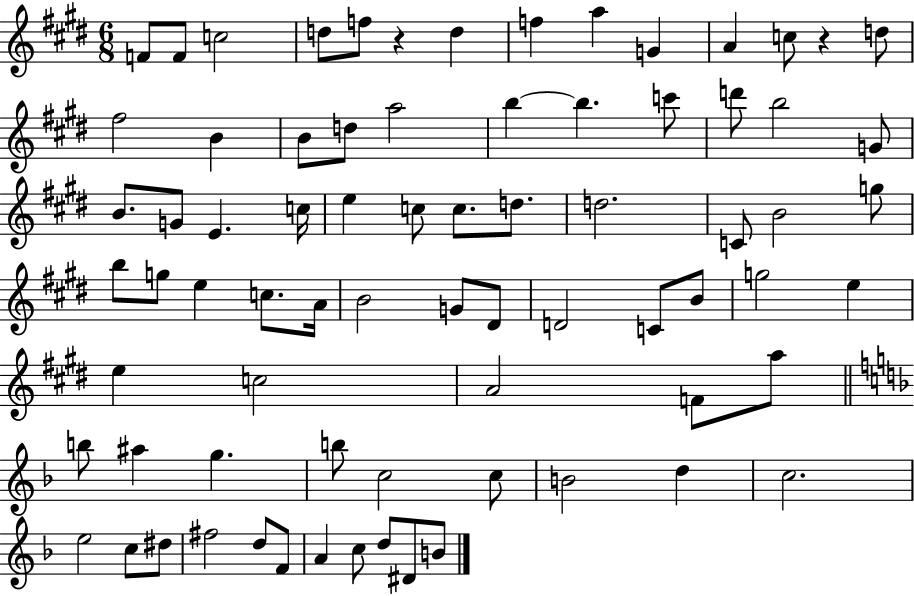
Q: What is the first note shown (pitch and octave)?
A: F4